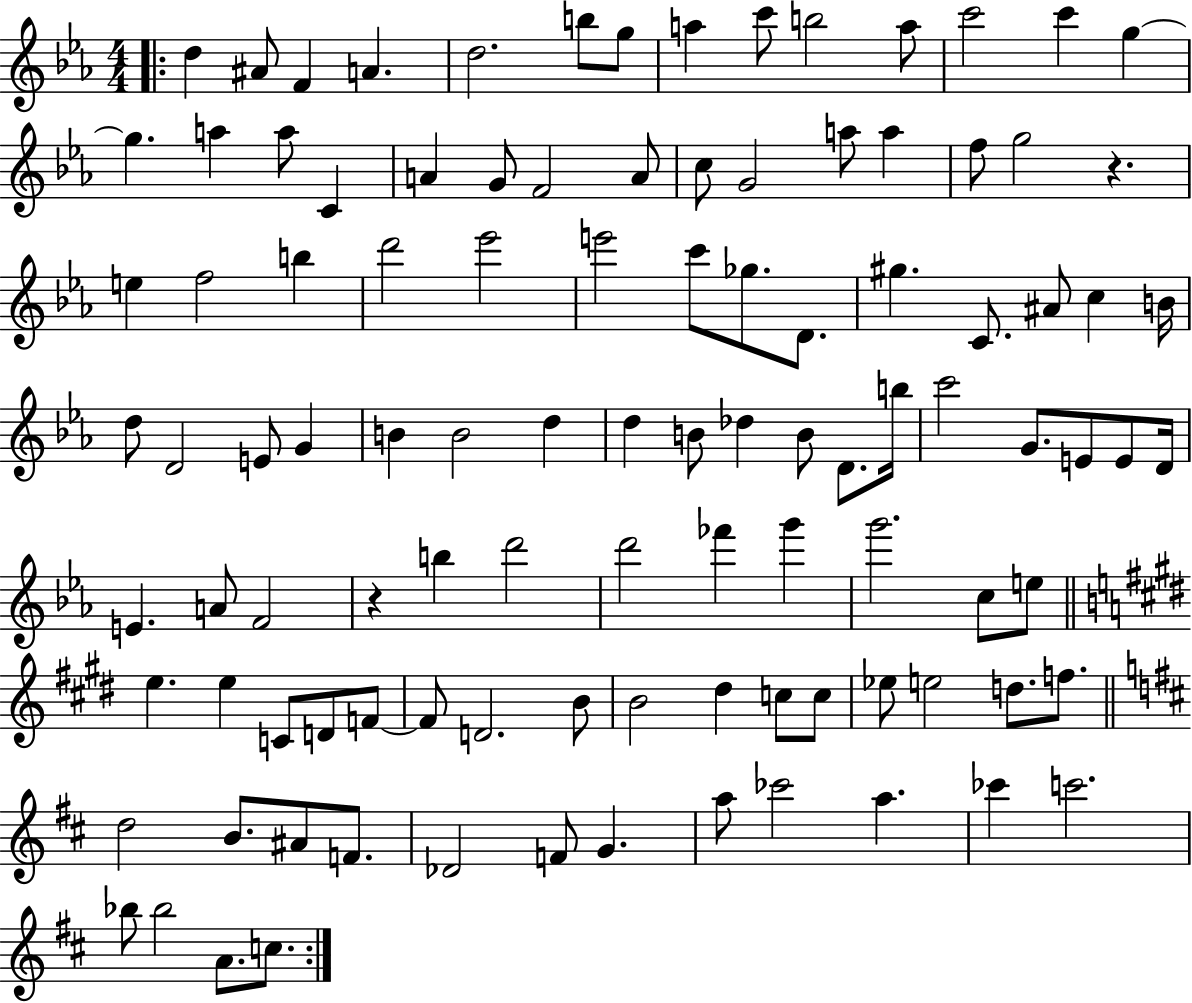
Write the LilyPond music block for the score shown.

{
  \clef treble
  \numericTimeSignature
  \time 4/4
  \key ees \major
  \repeat volta 2 { \bar ".|:" d''4 ais'8 f'4 a'4. | d''2. b''8 g''8 | a''4 c'''8 b''2 a''8 | c'''2 c'''4 g''4~ | \break g''4. a''4 a''8 c'4 | a'4 g'8 f'2 a'8 | c''8 g'2 a''8 a''4 | f''8 g''2 r4. | \break e''4 f''2 b''4 | d'''2 ees'''2 | e'''2 c'''8 ges''8. d'8. | gis''4. c'8. ais'8 c''4 b'16 | \break d''8 d'2 e'8 g'4 | b'4 b'2 d''4 | d''4 b'8 des''4 b'8 d'8. b''16 | c'''2 g'8. e'8 e'8 d'16 | \break e'4. a'8 f'2 | r4 b''4 d'''2 | d'''2 fes'''4 g'''4 | g'''2. c''8 e''8 | \break \bar "||" \break \key e \major e''4. e''4 c'8 d'8 f'8~ | f'8 d'2. b'8 | b'2 dis''4 c''8 c''8 | ees''8 e''2 d''8. f''8. | \break \bar "||" \break \key b \minor d''2 b'8. ais'8 f'8. | des'2 f'8 g'4. | a''8 ces'''2 a''4. | ces'''4 c'''2. | \break bes''8 bes''2 a'8. c''8. | }
}